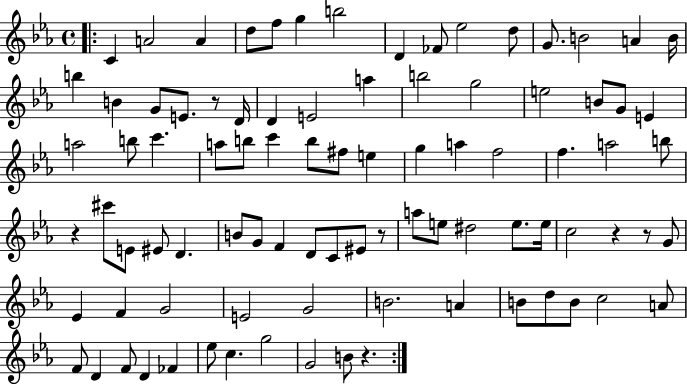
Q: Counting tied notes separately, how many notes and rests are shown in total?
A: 89